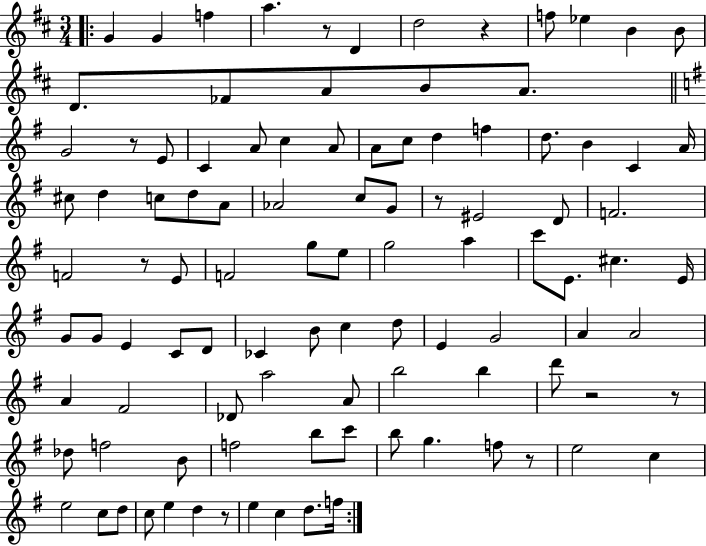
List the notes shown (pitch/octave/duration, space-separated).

G4/q G4/q F5/q A5/q. R/e D4/q D5/h R/q F5/e Eb5/q B4/q B4/e D4/e. Fb4/e A4/e B4/e A4/e. G4/h R/e E4/e C4/q A4/e C5/q A4/e A4/e C5/e D5/q F5/q D5/e. B4/q C4/q A4/s C#5/e D5/q C5/e D5/e A4/e Ab4/h C5/e G4/e R/e E#4/h D4/e F4/h. F4/h R/e E4/e F4/h G5/e E5/e G5/h A5/q C6/e E4/e. C#5/q. E4/s G4/e G4/e E4/q C4/e D4/e Cb4/q B4/e C5/q D5/e E4/q G4/h A4/q A4/h A4/q F#4/h Db4/e A5/h A4/e B5/h B5/q D6/e R/h R/e Db5/e F5/h B4/e F5/h B5/e C6/e B5/e G5/q. F5/e R/e E5/h C5/q E5/h C5/e D5/e C5/e E5/q D5/q R/e E5/q C5/q D5/e. F5/s